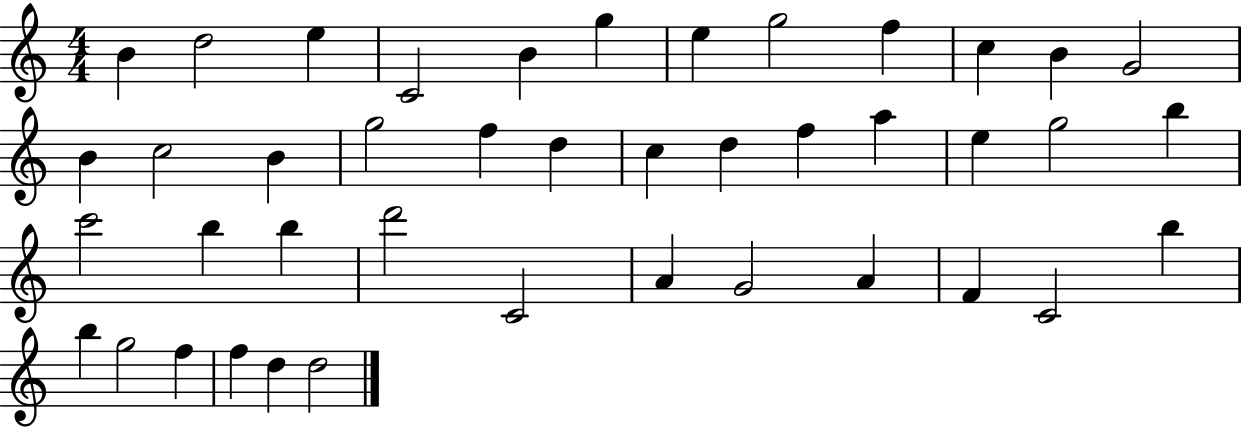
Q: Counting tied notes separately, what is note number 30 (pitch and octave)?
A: C4